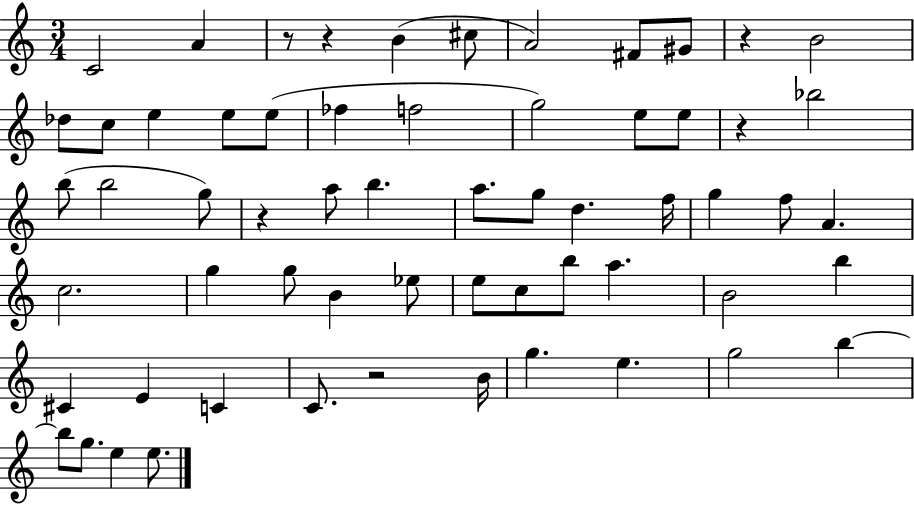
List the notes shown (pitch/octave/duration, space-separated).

C4/h A4/q R/e R/q B4/q C#5/e A4/h F#4/e G#4/e R/q B4/h Db5/e C5/e E5/q E5/e E5/e Fb5/q F5/h G5/h E5/e E5/e R/q Bb5/h B5/e B5/h G5/e R/q A5/e B5/q. A5/e. G5/e D5/q. F5/s G5/q F5/e A4/q. C5/h. G5/q G5/e B4/q Eb5/e E5/e C5/e B5/e A5/q. B4/h B5/q C#4/q E4/q C4/q C4/e. R/h B4/s G5/q. E5/q. G5/h B5/q B5/e G5/e. E5/q E5/e.